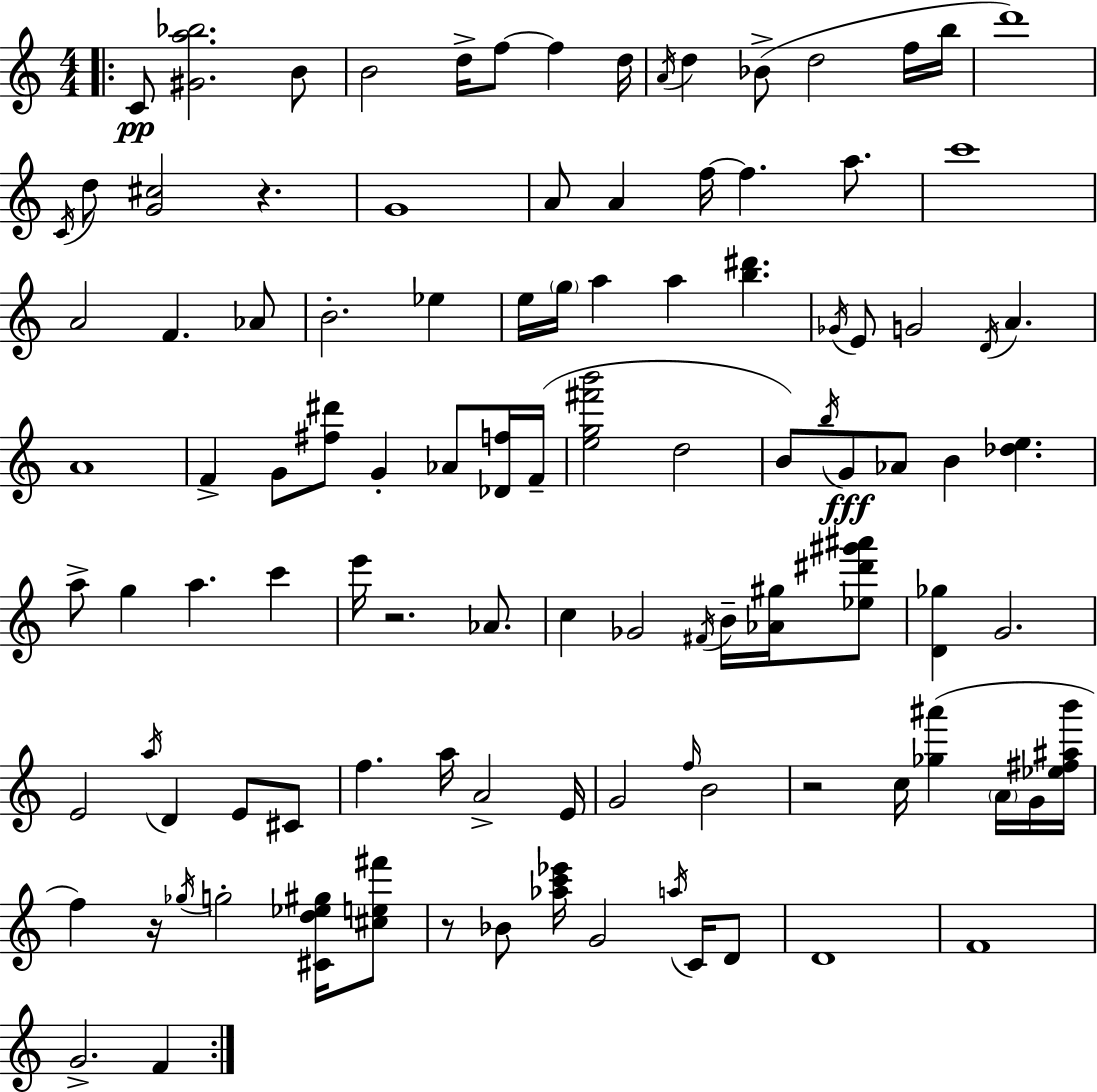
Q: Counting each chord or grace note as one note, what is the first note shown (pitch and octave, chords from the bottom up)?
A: C4